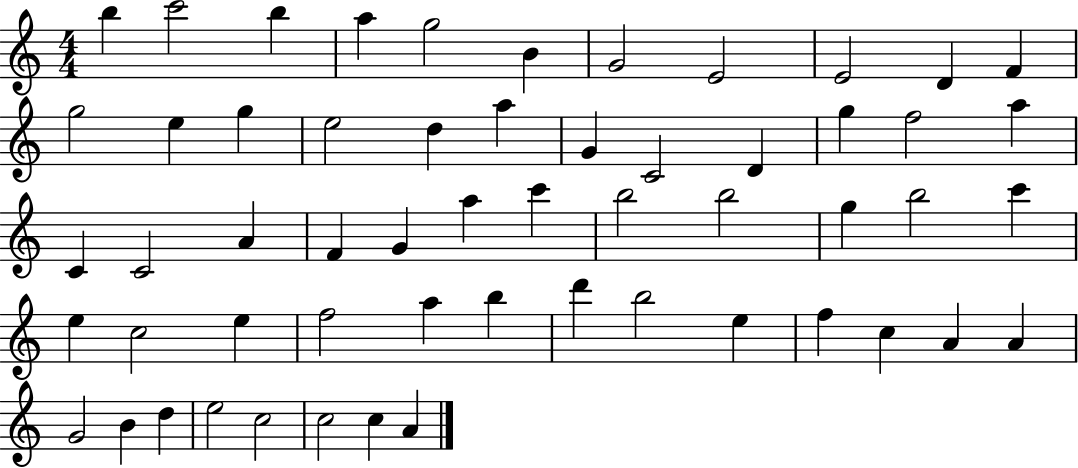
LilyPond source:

{
  \clef treble
  \numericTimeSignature
  \time 4/4
  \key c \major
  b''4 c'''2 b''4 | a''4 g''2 b'4 | g'2 e'2 | e'2 d'4 f'4 | \break g''2 e''4 g''4 | e''2 d''4 a''4 | g'4 c'2 d'4 | g''4 f''2 a''4 | \break c'4 c'2 a'4 | f'4 g'4 a''4 c'''4 | b''2 b''2 | g''4 b''2 c'''4 | \break e''4 c''2 e''4 | f''2 a''4 b''4 | d'''4 b''2 e''4 | f''4 c''4 a'4 a'4 | \break g'2 b'4 d''4 | e''2 c''2 | c''2 c''4 a'4 | \bar "|."
}